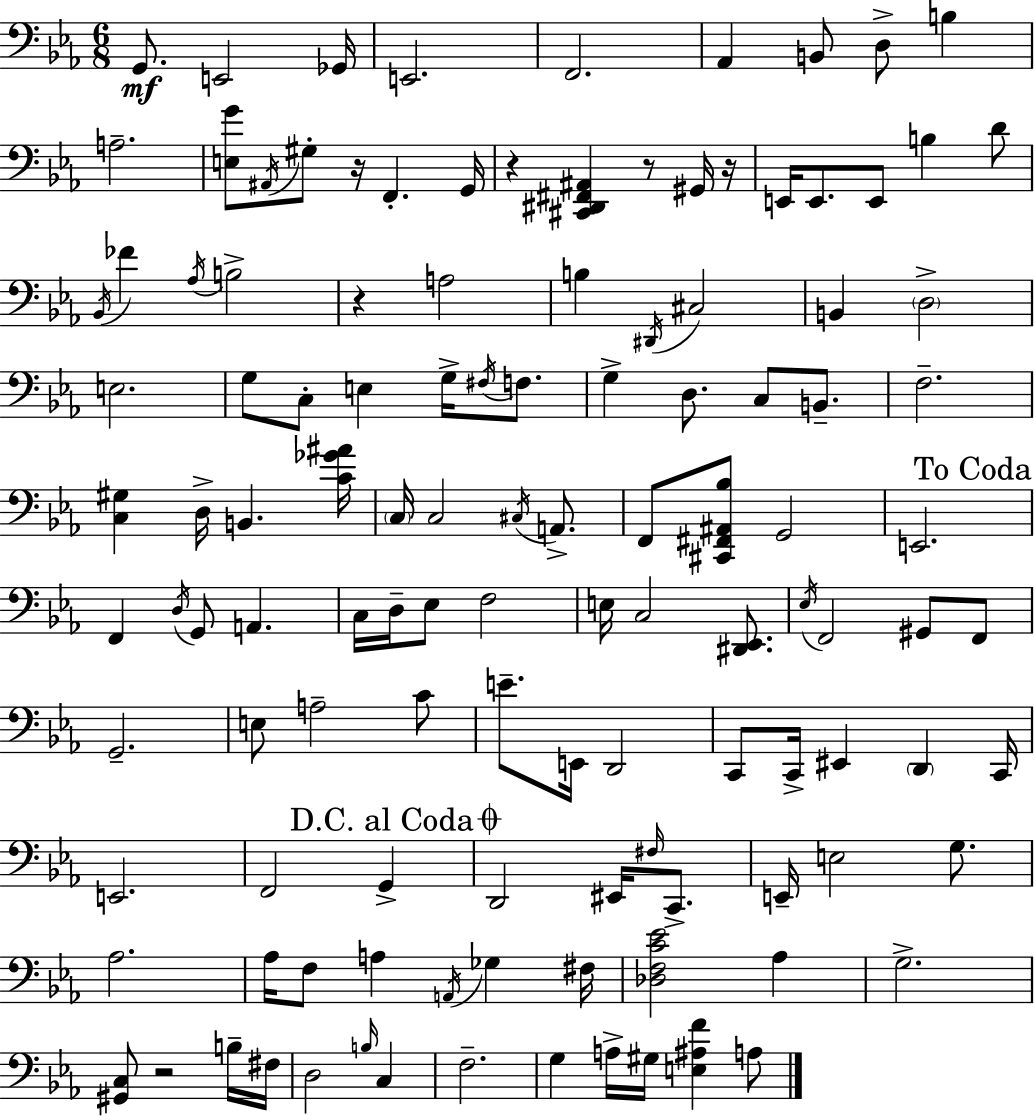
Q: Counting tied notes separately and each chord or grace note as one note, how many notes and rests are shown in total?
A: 121